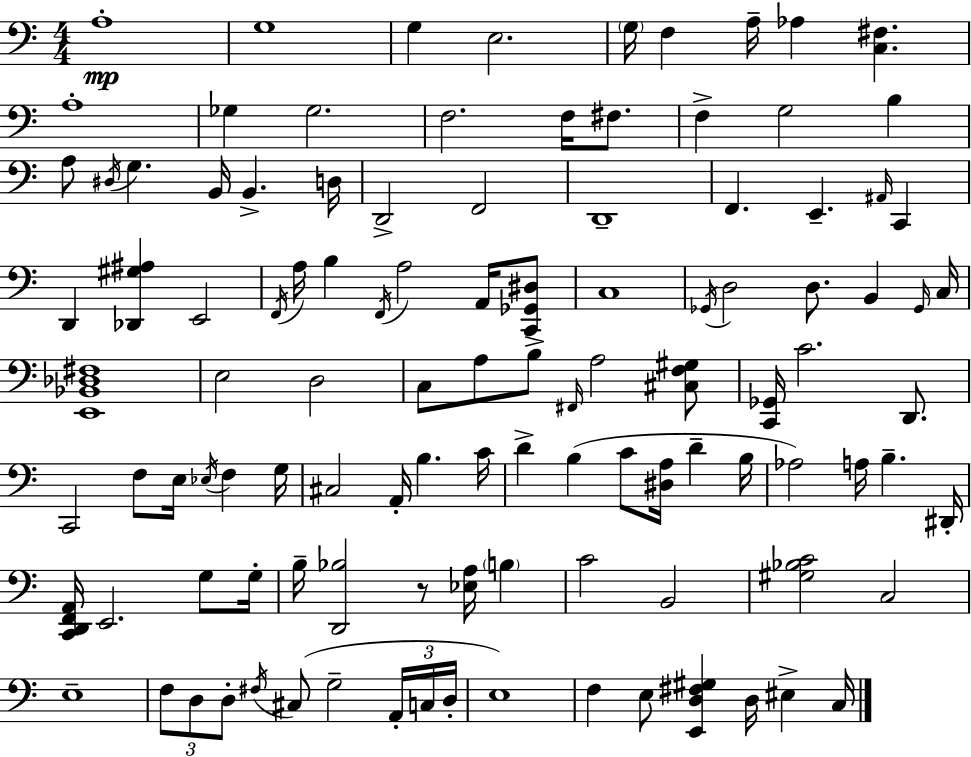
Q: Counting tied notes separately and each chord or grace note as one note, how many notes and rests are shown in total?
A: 110